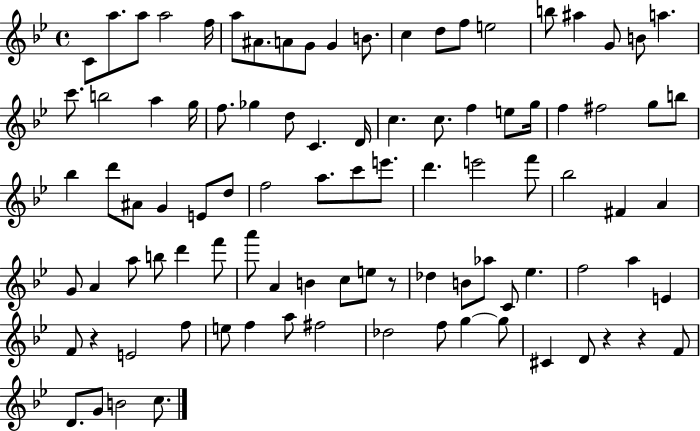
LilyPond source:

{
  \clef treble
  \time 4/4
  \defaultTimeSignature
  \key bes \major
  c'8 a''8. a''8 a''2 f''16 | a''8 ais'8. a'8 g'8 g'4 b'8. | c''4 d''8 f''8 e''2 | b''8 ais''4 g'8 b'8 a''4. | \break c'''8. b''2 a''4 g''16 | f''8. ges''4 d''8 c'4. d'16 | c''4. c''8. f''4 e''8 g''16 | f''4 fis''2 g''8 b''8 | \break bes''4 d'''8 ais'8 g'4 e'8 d''8 | f''2 a''8. c'''8 e'''8. | d'''4. e'''2 f'''8 | bes''2 fis'4 a'4 | \break g'8 a'4 a''8 b''8 d'''4 f'''8 | a'''8 a'4 b'4 c''8 e''8 r8 | des''4 b'8 aes''8 c'8 ees''4. | f''2 a''4 e'4 | \break f'8 r4 e'2 f''8 | e''8 f''4 a''8 fis''2 | des''2 f''8 g''4~ g''8 | cis'4 d'8 r4 r4 f'8 | \break d'8. g'8 b'2 c''8. | \bar "|."
}